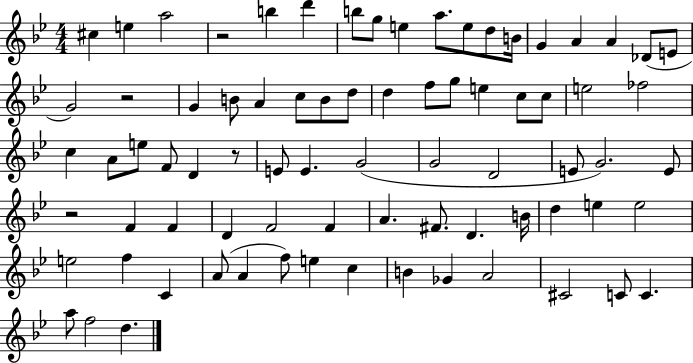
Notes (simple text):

C#5/q E5/q A5/h R/h B5/q D6/q B5/e G5/e E5/q A5/e. E5/e D5/e B4/s G4/q A4/q A4/q Db4/e E4/e G4/h R/h G4/q B4/e A4/q C5/e B4/e D5/e D5/q F5/e G5/e E5/q C5/e C5/e E5/h Fb5/h C5/q A4/e E5/e F4/e D4/q R/e E4/e E4/q. G4/h G4/h D4/h E4/e G4/h. E4/e R/h F4/q F4/q D4/q F4/h F4/q A4/q. F#4/e. D4/q. B4/s D5/q E5/q E5/h E5/h F5/q C4/q A4/e A4/q F5/e E5/q C5/q B4/q Gb4/q A4/h C#4/h C4/e C4/q. A5/e F5/h D5/q.